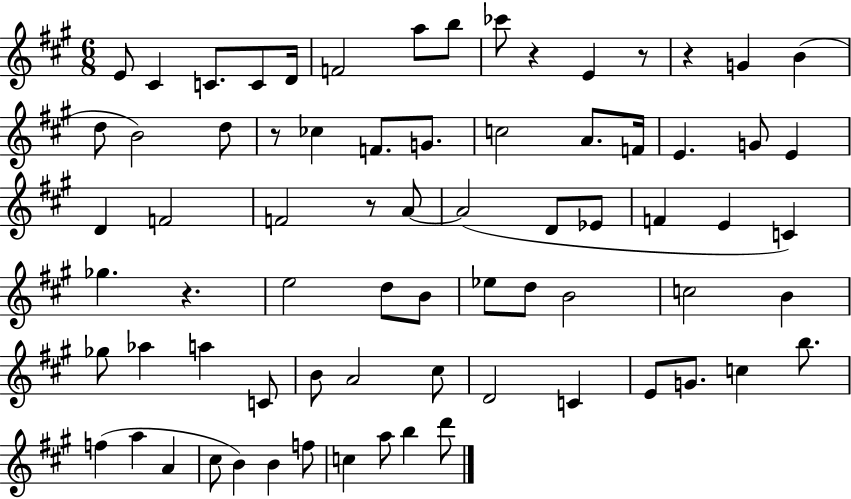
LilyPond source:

{
  \clef treble
  \numericTimeSignature
  \time 6/8
  \key a \major
  e'8 cis'4 c'8. c'8 d'16 | f'2 a''8 b''8 | ces'''8 r4 e'4 r8 | r4 g'4 b'4( | \break d''8 b'2) d''8 | r8 ces''4 f'8. g'8. | c''2 a'8. f'16 | e'4. g'8 e'4 | \break d'4 f'2 | f'2 r8 a'8~ | a'2( d'8 ees'8 | f'4 e'4 c'4) | \break ges''4. r4. | e''2 d''8 b'8 | ees''8 d''8 b'2 | c''2 b'4 | \break ges''8 aes''4 a''4 c'8 | b'8 a'2 cis''8 | d'2 c'4 | e'8 g'8. c''4 b''8. | \break f''4( a''4 a'4 | cis''8 b'4) b'4 f''8 | c''4 a''8 b''4 d'''8 | \bar "|."
}